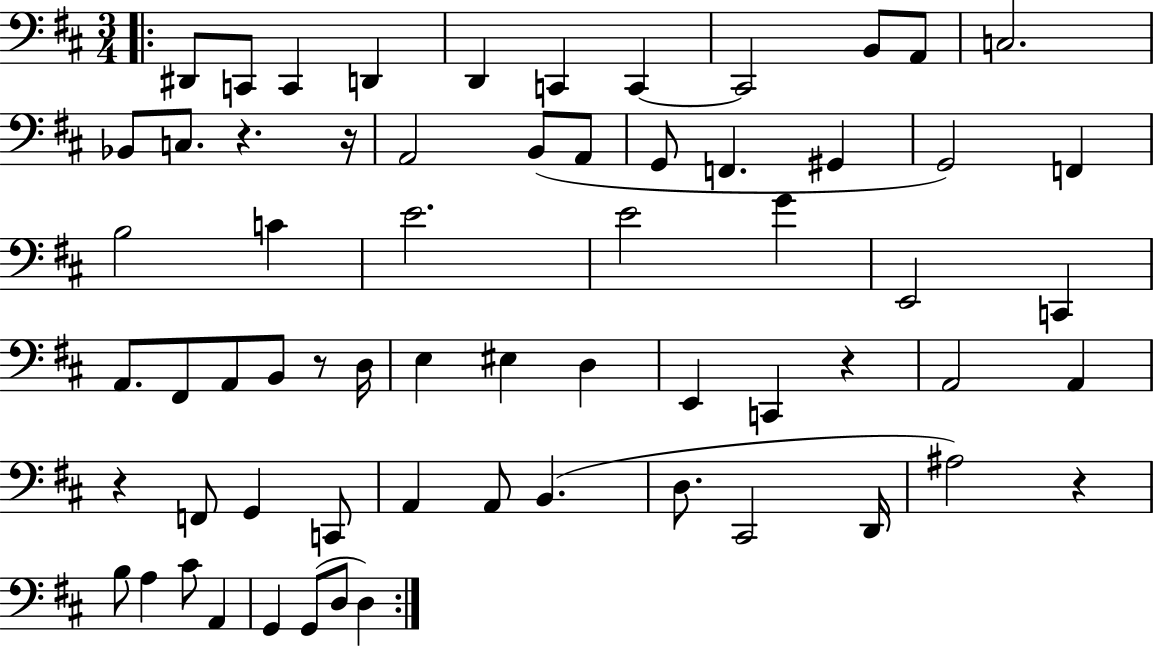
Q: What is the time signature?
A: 3/4